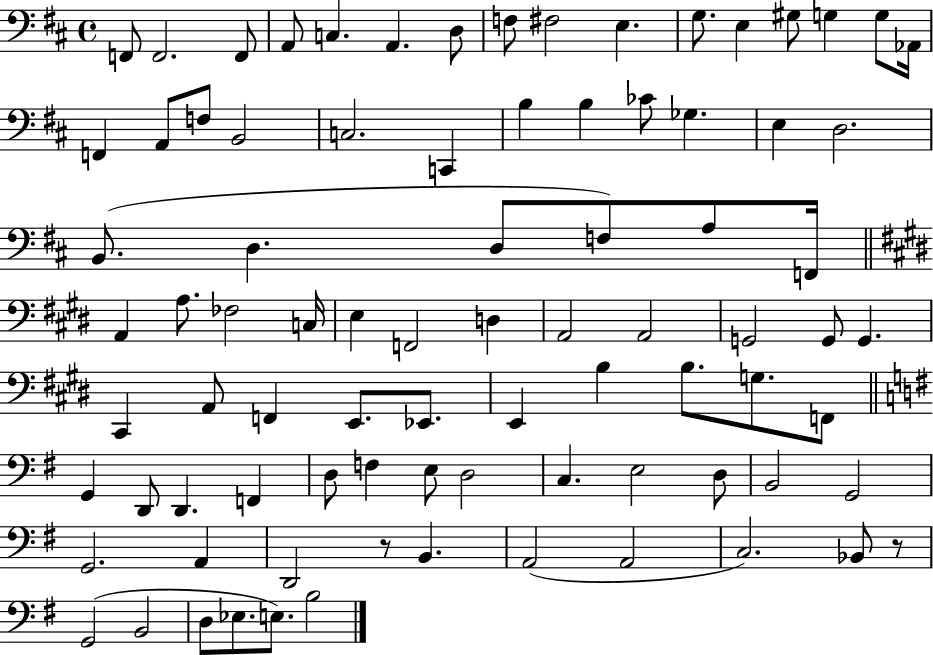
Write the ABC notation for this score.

X:1
T:
M:C
L:1/8
K:D clef=bass
=F,, =F,,6 =F,, | A,, =C,3 A,,3 D, | =F, ^F,4 E,3 | G,3/2 E,2 ^G, =G,2 =G, _A,,/2 |
=F,,2 A,, =F, B,,4 | =C,6 =C,,2 | B,2 B,2 _C _G,3 | E,2 D,6 |
(B,,3/2 D,3 D, =F,) A, =F,,/2 ||
K:E clef=bass
A,,2 A,3/2 _F,4 =C,/2 | E,2 =F,,4 =D,2 | A,,4 A,,4 | =G,,4 =G,, =G,,3 |
C,,2 A,, =F,,2 E,,3/2 _E,,3/2 | E,,2 B,2 B,3/2 =G,3/2 =F,, ||
K:G clef=bass
G,,2 D,, D,,3 =F,,2 | D, =F,2 E, D,4 | C,3 E,4 D, | B,,4 G,,4 |
G,,6 A,,2 | D,,4 z B,,3 | (A,,4 A,,4 | C,6) _B,, z |
(G,,4 B,,4 | D, _E,3/2 =E,3/2) B,4 |]